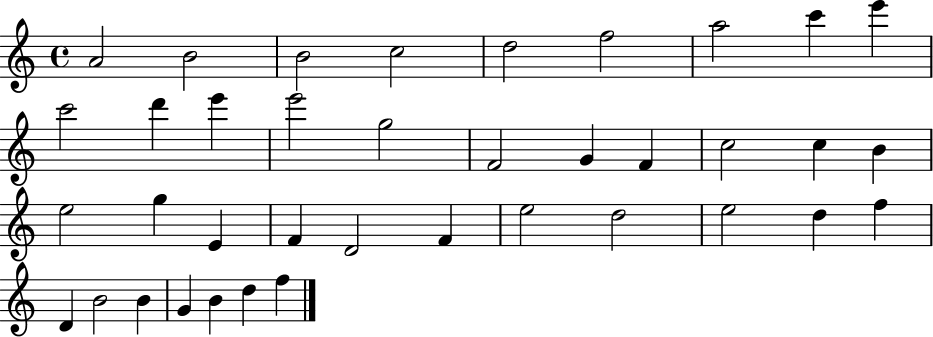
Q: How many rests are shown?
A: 0